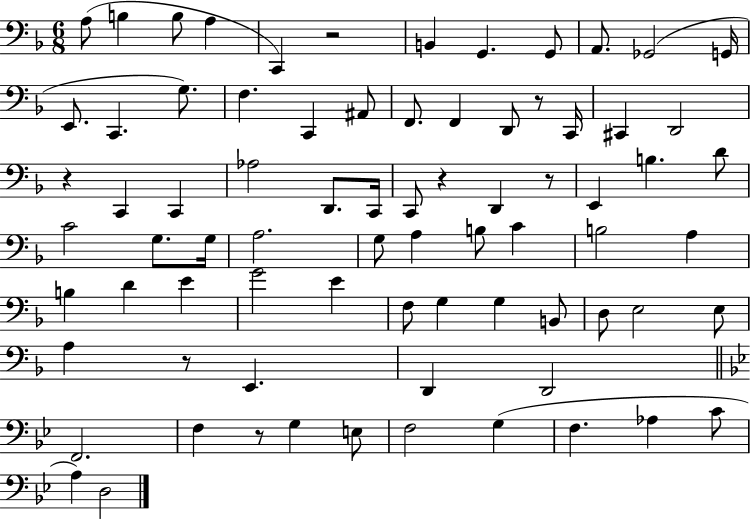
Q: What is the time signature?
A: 6/8